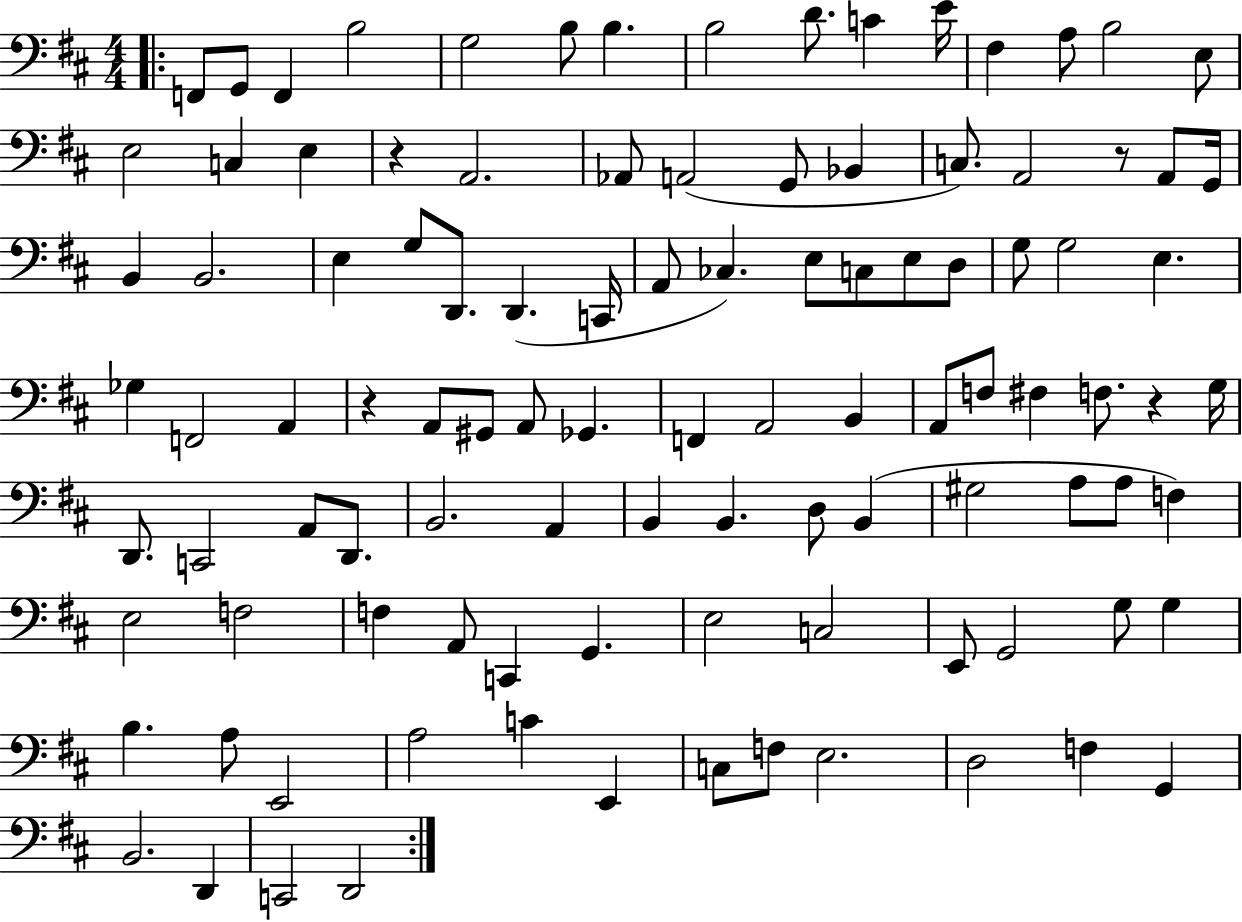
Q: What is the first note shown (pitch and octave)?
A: F2